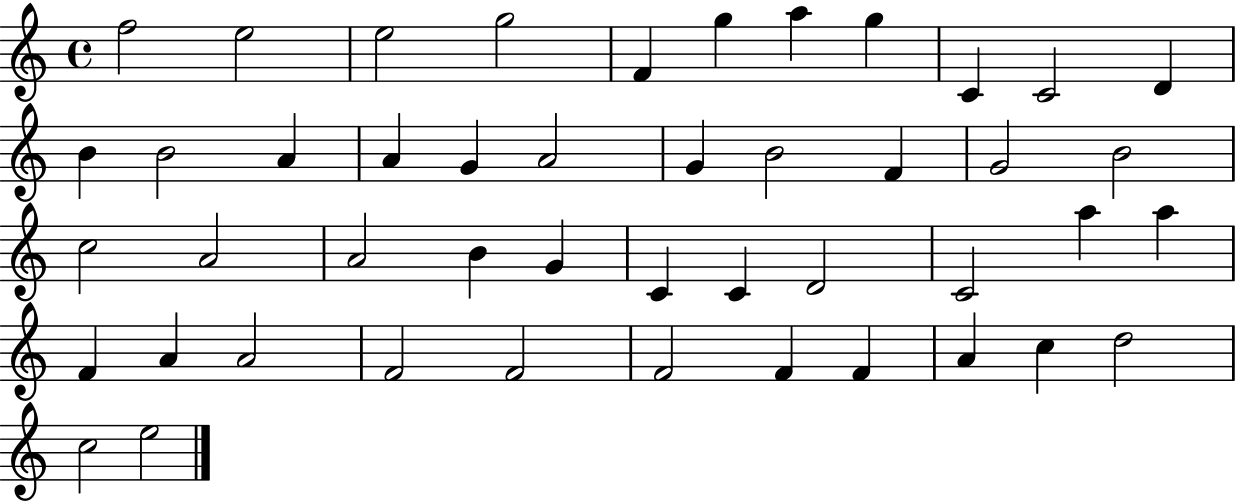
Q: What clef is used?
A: treble